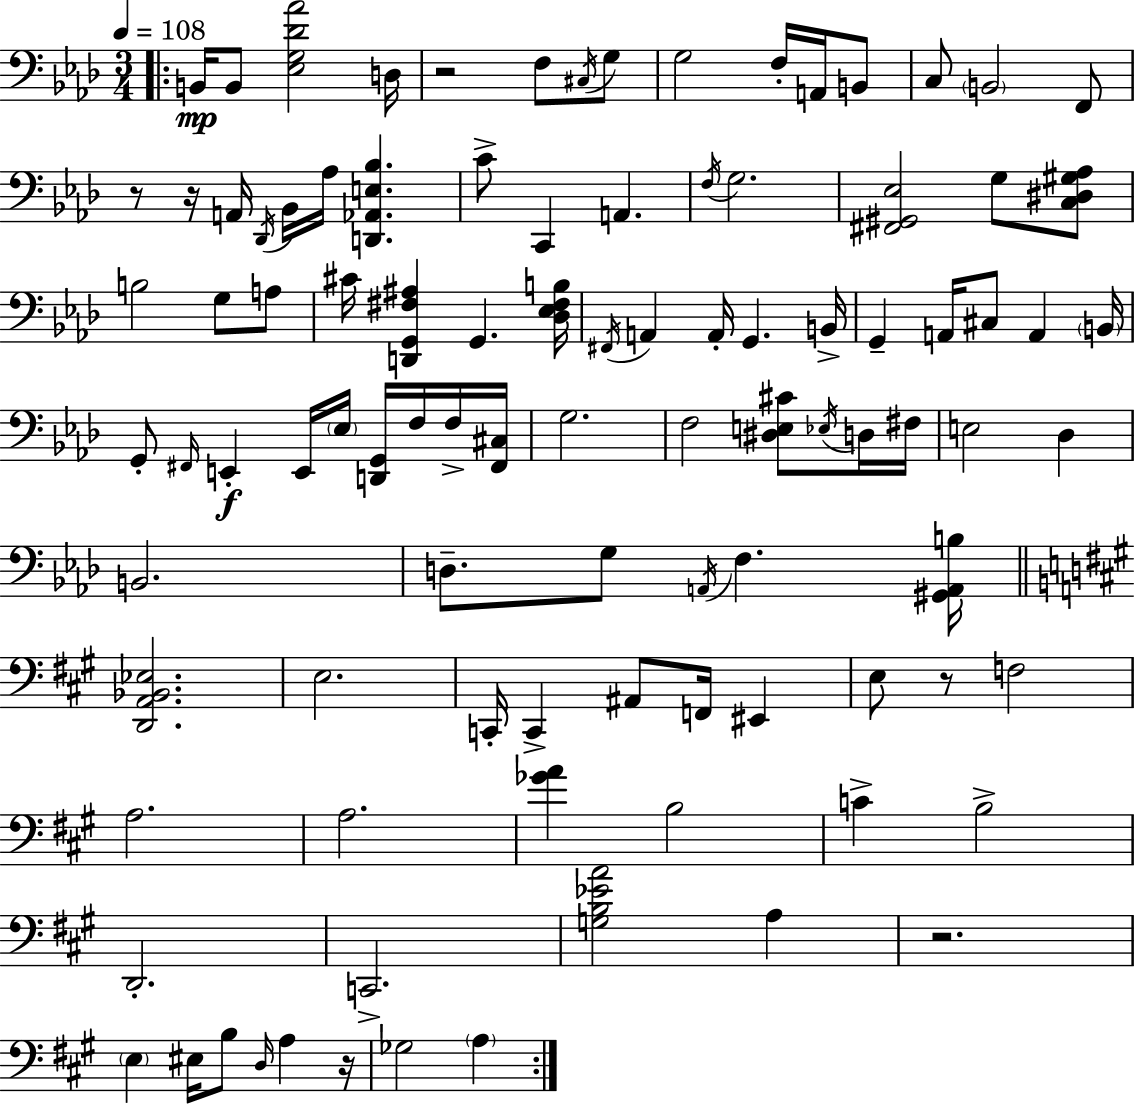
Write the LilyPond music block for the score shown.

{
  \clef bass
  \numericTimeSignature
  \time 3/4
  \key f \minor
  \tempo 4 = 108
  \repeat volta 2 { \bar ".|:" b,16\mp b,8 <ees g des' aes'>2 d16 | r2 f8 \acciaccatura { cis16 } g8 | g2 f16-. a,16 b,8 | c8 \parenthesize b,2 f,8 | \break r8 r16 a,16 \acciaccatura { des,16 } bes,16 aes16 <d, aes, e bes>4. | c'8-> c,4 a,4. | \acciaccatura { f16 } g2. | <fis, gis, ees>2 g8 <c dis gis aes>8 | \break b2 g8 a8 | cis'16 <d, g, fis ais>4 g,4. <des ees fis b>16 | \acciaccatura { fis,16 } a,4 a,16-. g,4. b,16-> | g,4-- a,16 cis8 a,4 \parenthesize b,16 | \break g,8-. \grace { fis,16 } e,4-.\f e,16 \parenthesize ees16 <d, g,>16 f16 f16-> <fis, cis>16 | g2. | f2 <dis e cis'>8 \acciaccatura { ees16 } d16 fis16 | e2 des4 | \break b,2. | d8.-- g8 \acciaccatura { a,16 } f4. <gis, a, b>16 | \bar "||" \break \key a \major <d, a, bes, ees>2. | e2. | c,16-. c,4-> ais,8 f,16 eis,4 | e8 r8 f2 | \break a2. | a2. | <ges' a'>4 b2 | c'4-> b2-> | \break d,2.-. | c,2.-> | <g b ees' a'>2 a4 | r2. | \break \parenthesize e4 eis16 b8 \grace { d16 } a4 r16 | ges2 \parenthesize a4 | }
}